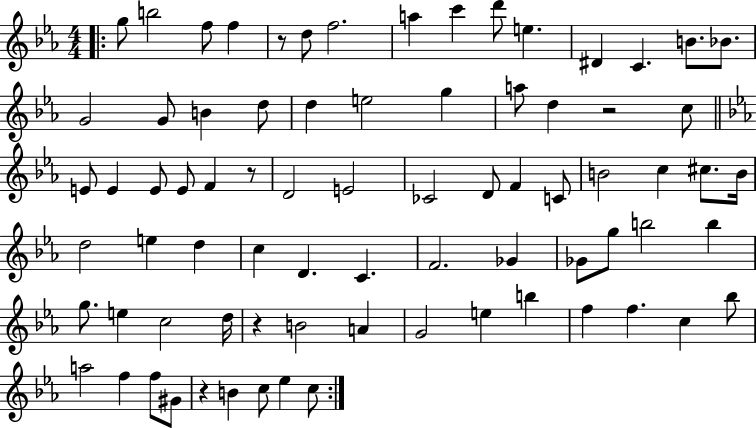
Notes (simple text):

G5/e B5/h F5/e F5/q R/e D5/e F5/h. A5/q C6/q D6/e E5/q. D#4/q C4/q. B4/e. Bb4/e. G4/h G4/e B4/q D5/e D5/q E5/h G5/q A5/e D5/q R/h C5/e E4/e E4/q E4/e E4/e F4/q R/e D4/h E4/h Cb4/h D4/e F4/q C4/e B4/h C5/q C#5/e. B4/s D5/h E5/q D5/q C5/q D4/q. C4/q. F4/h. Gb4/q Gb4/e G5/e B5/h B5/q G5/e. E5/q C5/h D5/s R/q B4/h A4/q G4/h E5/q B5/q F5/q F5/q. C5/q Bb5/e A5/h F5/q F5/e G#4/e R/q B4/q C5/e Eb5/q C5/e